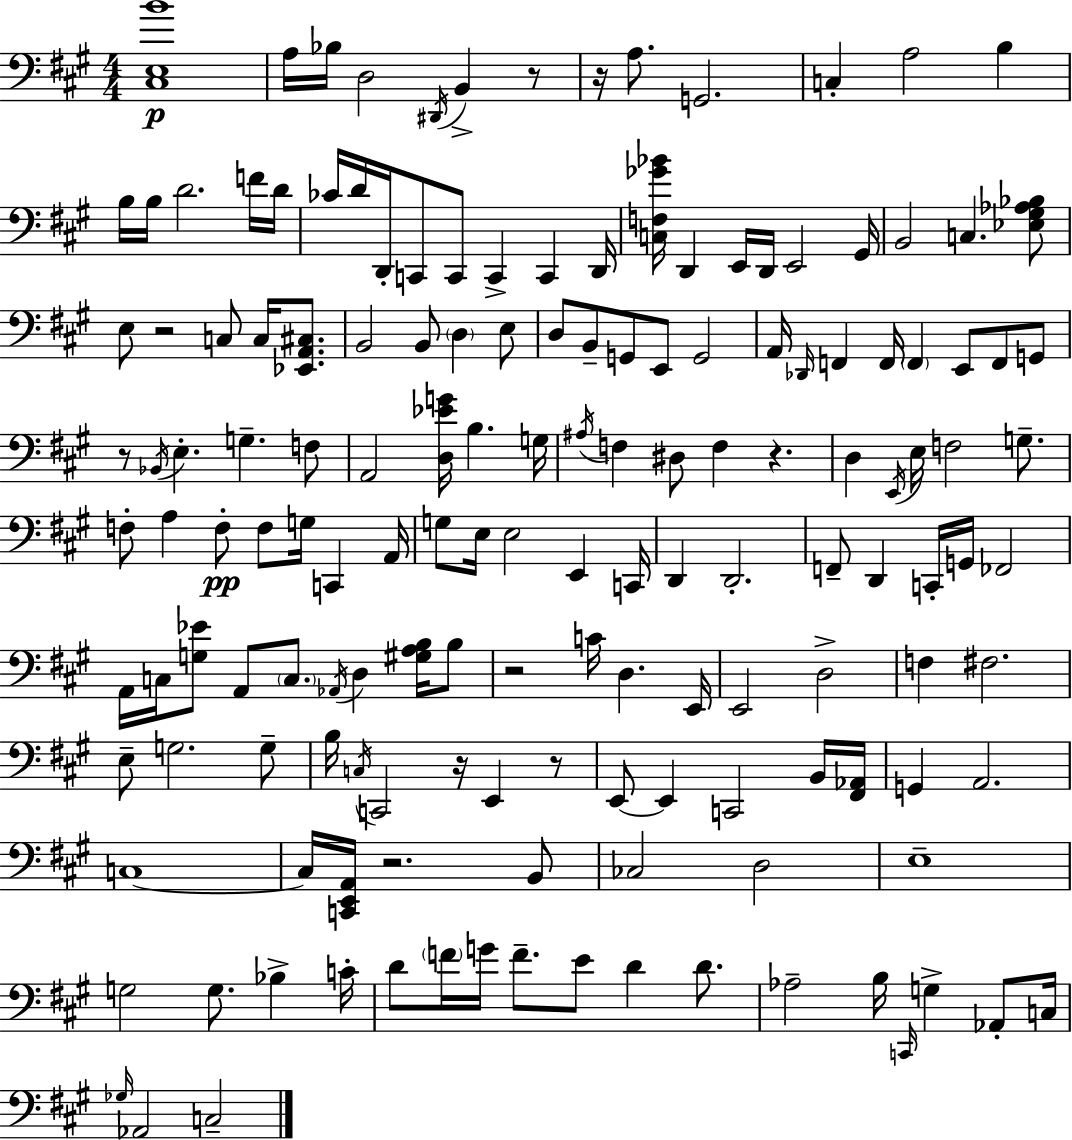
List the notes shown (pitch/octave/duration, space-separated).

[C#3,E3,B4]/w A3/s Bb3/s D3/h {D#2/s} B2/q R/e R/s A3/e. G2/h. C3/q A3/h B3/q B3/s B3/s D4/h. F4/s D4/s Cb4/s D4/s D2/s C2/e C2/e C2/q C2/q D2/s [C3,F3,Gb4,Bb4]/s D2/q E2/s D2/s E2/h G#2/s B2/h C3/q. [Eb3,G#3,Ab3,Bb3]/e E3/e R/h C3/e C3/s [Eb2,A2,C#3]/e. B2/h B2/e D3/q E3/e D3/e B2/e G2/e E2/e G2/h A2/s {Db2/s} F2/q F2/s F2/q E2/e F2/e G2/e R/e {Bb2/s} E3/q. G3/q. F3/e A2/h [D3,Eb4,G4]/s B3/q. G3/s {A#3/s} F3/q D#3/e F3/q R/q. D3/q {E2/s} E3/s F3/h G3/e. F3/e A3/q F3/e F3/e G3/s C2/q A2/s G3/e E3/s E3/h E2/q C2/s D2/q D2/h. F2/e D2/q C2/s G2/s Fb2/h A2/s C3/s [G3,Eb4]/e A2/e C3/e. {Ab2/s} D3/q [G#3,A3,B3]/s B3/e R/h C4/s D3/q. E2/s E2/h D3/h F3/q F#3/h. E3/e G3/h. G3/e B3/s {C3/s} C2/h R/s E2/q R/e E2/e E2/q C2/h B2/s [F#2,Ab2]/s G2/q A2/h. C3/w C3/s [C2,E2,A2]/s R/h. B2/e Cb3/h D3/h E3/w G3/h G3/e. Bb3/q C4/s D4/e F4/s G4/s F4/e. E4/e D4/q D4/e. Ab3/h B3/s {C2/s} G3/q Ab2/e C3/s {Gb3/s} Ab2/h C3/h